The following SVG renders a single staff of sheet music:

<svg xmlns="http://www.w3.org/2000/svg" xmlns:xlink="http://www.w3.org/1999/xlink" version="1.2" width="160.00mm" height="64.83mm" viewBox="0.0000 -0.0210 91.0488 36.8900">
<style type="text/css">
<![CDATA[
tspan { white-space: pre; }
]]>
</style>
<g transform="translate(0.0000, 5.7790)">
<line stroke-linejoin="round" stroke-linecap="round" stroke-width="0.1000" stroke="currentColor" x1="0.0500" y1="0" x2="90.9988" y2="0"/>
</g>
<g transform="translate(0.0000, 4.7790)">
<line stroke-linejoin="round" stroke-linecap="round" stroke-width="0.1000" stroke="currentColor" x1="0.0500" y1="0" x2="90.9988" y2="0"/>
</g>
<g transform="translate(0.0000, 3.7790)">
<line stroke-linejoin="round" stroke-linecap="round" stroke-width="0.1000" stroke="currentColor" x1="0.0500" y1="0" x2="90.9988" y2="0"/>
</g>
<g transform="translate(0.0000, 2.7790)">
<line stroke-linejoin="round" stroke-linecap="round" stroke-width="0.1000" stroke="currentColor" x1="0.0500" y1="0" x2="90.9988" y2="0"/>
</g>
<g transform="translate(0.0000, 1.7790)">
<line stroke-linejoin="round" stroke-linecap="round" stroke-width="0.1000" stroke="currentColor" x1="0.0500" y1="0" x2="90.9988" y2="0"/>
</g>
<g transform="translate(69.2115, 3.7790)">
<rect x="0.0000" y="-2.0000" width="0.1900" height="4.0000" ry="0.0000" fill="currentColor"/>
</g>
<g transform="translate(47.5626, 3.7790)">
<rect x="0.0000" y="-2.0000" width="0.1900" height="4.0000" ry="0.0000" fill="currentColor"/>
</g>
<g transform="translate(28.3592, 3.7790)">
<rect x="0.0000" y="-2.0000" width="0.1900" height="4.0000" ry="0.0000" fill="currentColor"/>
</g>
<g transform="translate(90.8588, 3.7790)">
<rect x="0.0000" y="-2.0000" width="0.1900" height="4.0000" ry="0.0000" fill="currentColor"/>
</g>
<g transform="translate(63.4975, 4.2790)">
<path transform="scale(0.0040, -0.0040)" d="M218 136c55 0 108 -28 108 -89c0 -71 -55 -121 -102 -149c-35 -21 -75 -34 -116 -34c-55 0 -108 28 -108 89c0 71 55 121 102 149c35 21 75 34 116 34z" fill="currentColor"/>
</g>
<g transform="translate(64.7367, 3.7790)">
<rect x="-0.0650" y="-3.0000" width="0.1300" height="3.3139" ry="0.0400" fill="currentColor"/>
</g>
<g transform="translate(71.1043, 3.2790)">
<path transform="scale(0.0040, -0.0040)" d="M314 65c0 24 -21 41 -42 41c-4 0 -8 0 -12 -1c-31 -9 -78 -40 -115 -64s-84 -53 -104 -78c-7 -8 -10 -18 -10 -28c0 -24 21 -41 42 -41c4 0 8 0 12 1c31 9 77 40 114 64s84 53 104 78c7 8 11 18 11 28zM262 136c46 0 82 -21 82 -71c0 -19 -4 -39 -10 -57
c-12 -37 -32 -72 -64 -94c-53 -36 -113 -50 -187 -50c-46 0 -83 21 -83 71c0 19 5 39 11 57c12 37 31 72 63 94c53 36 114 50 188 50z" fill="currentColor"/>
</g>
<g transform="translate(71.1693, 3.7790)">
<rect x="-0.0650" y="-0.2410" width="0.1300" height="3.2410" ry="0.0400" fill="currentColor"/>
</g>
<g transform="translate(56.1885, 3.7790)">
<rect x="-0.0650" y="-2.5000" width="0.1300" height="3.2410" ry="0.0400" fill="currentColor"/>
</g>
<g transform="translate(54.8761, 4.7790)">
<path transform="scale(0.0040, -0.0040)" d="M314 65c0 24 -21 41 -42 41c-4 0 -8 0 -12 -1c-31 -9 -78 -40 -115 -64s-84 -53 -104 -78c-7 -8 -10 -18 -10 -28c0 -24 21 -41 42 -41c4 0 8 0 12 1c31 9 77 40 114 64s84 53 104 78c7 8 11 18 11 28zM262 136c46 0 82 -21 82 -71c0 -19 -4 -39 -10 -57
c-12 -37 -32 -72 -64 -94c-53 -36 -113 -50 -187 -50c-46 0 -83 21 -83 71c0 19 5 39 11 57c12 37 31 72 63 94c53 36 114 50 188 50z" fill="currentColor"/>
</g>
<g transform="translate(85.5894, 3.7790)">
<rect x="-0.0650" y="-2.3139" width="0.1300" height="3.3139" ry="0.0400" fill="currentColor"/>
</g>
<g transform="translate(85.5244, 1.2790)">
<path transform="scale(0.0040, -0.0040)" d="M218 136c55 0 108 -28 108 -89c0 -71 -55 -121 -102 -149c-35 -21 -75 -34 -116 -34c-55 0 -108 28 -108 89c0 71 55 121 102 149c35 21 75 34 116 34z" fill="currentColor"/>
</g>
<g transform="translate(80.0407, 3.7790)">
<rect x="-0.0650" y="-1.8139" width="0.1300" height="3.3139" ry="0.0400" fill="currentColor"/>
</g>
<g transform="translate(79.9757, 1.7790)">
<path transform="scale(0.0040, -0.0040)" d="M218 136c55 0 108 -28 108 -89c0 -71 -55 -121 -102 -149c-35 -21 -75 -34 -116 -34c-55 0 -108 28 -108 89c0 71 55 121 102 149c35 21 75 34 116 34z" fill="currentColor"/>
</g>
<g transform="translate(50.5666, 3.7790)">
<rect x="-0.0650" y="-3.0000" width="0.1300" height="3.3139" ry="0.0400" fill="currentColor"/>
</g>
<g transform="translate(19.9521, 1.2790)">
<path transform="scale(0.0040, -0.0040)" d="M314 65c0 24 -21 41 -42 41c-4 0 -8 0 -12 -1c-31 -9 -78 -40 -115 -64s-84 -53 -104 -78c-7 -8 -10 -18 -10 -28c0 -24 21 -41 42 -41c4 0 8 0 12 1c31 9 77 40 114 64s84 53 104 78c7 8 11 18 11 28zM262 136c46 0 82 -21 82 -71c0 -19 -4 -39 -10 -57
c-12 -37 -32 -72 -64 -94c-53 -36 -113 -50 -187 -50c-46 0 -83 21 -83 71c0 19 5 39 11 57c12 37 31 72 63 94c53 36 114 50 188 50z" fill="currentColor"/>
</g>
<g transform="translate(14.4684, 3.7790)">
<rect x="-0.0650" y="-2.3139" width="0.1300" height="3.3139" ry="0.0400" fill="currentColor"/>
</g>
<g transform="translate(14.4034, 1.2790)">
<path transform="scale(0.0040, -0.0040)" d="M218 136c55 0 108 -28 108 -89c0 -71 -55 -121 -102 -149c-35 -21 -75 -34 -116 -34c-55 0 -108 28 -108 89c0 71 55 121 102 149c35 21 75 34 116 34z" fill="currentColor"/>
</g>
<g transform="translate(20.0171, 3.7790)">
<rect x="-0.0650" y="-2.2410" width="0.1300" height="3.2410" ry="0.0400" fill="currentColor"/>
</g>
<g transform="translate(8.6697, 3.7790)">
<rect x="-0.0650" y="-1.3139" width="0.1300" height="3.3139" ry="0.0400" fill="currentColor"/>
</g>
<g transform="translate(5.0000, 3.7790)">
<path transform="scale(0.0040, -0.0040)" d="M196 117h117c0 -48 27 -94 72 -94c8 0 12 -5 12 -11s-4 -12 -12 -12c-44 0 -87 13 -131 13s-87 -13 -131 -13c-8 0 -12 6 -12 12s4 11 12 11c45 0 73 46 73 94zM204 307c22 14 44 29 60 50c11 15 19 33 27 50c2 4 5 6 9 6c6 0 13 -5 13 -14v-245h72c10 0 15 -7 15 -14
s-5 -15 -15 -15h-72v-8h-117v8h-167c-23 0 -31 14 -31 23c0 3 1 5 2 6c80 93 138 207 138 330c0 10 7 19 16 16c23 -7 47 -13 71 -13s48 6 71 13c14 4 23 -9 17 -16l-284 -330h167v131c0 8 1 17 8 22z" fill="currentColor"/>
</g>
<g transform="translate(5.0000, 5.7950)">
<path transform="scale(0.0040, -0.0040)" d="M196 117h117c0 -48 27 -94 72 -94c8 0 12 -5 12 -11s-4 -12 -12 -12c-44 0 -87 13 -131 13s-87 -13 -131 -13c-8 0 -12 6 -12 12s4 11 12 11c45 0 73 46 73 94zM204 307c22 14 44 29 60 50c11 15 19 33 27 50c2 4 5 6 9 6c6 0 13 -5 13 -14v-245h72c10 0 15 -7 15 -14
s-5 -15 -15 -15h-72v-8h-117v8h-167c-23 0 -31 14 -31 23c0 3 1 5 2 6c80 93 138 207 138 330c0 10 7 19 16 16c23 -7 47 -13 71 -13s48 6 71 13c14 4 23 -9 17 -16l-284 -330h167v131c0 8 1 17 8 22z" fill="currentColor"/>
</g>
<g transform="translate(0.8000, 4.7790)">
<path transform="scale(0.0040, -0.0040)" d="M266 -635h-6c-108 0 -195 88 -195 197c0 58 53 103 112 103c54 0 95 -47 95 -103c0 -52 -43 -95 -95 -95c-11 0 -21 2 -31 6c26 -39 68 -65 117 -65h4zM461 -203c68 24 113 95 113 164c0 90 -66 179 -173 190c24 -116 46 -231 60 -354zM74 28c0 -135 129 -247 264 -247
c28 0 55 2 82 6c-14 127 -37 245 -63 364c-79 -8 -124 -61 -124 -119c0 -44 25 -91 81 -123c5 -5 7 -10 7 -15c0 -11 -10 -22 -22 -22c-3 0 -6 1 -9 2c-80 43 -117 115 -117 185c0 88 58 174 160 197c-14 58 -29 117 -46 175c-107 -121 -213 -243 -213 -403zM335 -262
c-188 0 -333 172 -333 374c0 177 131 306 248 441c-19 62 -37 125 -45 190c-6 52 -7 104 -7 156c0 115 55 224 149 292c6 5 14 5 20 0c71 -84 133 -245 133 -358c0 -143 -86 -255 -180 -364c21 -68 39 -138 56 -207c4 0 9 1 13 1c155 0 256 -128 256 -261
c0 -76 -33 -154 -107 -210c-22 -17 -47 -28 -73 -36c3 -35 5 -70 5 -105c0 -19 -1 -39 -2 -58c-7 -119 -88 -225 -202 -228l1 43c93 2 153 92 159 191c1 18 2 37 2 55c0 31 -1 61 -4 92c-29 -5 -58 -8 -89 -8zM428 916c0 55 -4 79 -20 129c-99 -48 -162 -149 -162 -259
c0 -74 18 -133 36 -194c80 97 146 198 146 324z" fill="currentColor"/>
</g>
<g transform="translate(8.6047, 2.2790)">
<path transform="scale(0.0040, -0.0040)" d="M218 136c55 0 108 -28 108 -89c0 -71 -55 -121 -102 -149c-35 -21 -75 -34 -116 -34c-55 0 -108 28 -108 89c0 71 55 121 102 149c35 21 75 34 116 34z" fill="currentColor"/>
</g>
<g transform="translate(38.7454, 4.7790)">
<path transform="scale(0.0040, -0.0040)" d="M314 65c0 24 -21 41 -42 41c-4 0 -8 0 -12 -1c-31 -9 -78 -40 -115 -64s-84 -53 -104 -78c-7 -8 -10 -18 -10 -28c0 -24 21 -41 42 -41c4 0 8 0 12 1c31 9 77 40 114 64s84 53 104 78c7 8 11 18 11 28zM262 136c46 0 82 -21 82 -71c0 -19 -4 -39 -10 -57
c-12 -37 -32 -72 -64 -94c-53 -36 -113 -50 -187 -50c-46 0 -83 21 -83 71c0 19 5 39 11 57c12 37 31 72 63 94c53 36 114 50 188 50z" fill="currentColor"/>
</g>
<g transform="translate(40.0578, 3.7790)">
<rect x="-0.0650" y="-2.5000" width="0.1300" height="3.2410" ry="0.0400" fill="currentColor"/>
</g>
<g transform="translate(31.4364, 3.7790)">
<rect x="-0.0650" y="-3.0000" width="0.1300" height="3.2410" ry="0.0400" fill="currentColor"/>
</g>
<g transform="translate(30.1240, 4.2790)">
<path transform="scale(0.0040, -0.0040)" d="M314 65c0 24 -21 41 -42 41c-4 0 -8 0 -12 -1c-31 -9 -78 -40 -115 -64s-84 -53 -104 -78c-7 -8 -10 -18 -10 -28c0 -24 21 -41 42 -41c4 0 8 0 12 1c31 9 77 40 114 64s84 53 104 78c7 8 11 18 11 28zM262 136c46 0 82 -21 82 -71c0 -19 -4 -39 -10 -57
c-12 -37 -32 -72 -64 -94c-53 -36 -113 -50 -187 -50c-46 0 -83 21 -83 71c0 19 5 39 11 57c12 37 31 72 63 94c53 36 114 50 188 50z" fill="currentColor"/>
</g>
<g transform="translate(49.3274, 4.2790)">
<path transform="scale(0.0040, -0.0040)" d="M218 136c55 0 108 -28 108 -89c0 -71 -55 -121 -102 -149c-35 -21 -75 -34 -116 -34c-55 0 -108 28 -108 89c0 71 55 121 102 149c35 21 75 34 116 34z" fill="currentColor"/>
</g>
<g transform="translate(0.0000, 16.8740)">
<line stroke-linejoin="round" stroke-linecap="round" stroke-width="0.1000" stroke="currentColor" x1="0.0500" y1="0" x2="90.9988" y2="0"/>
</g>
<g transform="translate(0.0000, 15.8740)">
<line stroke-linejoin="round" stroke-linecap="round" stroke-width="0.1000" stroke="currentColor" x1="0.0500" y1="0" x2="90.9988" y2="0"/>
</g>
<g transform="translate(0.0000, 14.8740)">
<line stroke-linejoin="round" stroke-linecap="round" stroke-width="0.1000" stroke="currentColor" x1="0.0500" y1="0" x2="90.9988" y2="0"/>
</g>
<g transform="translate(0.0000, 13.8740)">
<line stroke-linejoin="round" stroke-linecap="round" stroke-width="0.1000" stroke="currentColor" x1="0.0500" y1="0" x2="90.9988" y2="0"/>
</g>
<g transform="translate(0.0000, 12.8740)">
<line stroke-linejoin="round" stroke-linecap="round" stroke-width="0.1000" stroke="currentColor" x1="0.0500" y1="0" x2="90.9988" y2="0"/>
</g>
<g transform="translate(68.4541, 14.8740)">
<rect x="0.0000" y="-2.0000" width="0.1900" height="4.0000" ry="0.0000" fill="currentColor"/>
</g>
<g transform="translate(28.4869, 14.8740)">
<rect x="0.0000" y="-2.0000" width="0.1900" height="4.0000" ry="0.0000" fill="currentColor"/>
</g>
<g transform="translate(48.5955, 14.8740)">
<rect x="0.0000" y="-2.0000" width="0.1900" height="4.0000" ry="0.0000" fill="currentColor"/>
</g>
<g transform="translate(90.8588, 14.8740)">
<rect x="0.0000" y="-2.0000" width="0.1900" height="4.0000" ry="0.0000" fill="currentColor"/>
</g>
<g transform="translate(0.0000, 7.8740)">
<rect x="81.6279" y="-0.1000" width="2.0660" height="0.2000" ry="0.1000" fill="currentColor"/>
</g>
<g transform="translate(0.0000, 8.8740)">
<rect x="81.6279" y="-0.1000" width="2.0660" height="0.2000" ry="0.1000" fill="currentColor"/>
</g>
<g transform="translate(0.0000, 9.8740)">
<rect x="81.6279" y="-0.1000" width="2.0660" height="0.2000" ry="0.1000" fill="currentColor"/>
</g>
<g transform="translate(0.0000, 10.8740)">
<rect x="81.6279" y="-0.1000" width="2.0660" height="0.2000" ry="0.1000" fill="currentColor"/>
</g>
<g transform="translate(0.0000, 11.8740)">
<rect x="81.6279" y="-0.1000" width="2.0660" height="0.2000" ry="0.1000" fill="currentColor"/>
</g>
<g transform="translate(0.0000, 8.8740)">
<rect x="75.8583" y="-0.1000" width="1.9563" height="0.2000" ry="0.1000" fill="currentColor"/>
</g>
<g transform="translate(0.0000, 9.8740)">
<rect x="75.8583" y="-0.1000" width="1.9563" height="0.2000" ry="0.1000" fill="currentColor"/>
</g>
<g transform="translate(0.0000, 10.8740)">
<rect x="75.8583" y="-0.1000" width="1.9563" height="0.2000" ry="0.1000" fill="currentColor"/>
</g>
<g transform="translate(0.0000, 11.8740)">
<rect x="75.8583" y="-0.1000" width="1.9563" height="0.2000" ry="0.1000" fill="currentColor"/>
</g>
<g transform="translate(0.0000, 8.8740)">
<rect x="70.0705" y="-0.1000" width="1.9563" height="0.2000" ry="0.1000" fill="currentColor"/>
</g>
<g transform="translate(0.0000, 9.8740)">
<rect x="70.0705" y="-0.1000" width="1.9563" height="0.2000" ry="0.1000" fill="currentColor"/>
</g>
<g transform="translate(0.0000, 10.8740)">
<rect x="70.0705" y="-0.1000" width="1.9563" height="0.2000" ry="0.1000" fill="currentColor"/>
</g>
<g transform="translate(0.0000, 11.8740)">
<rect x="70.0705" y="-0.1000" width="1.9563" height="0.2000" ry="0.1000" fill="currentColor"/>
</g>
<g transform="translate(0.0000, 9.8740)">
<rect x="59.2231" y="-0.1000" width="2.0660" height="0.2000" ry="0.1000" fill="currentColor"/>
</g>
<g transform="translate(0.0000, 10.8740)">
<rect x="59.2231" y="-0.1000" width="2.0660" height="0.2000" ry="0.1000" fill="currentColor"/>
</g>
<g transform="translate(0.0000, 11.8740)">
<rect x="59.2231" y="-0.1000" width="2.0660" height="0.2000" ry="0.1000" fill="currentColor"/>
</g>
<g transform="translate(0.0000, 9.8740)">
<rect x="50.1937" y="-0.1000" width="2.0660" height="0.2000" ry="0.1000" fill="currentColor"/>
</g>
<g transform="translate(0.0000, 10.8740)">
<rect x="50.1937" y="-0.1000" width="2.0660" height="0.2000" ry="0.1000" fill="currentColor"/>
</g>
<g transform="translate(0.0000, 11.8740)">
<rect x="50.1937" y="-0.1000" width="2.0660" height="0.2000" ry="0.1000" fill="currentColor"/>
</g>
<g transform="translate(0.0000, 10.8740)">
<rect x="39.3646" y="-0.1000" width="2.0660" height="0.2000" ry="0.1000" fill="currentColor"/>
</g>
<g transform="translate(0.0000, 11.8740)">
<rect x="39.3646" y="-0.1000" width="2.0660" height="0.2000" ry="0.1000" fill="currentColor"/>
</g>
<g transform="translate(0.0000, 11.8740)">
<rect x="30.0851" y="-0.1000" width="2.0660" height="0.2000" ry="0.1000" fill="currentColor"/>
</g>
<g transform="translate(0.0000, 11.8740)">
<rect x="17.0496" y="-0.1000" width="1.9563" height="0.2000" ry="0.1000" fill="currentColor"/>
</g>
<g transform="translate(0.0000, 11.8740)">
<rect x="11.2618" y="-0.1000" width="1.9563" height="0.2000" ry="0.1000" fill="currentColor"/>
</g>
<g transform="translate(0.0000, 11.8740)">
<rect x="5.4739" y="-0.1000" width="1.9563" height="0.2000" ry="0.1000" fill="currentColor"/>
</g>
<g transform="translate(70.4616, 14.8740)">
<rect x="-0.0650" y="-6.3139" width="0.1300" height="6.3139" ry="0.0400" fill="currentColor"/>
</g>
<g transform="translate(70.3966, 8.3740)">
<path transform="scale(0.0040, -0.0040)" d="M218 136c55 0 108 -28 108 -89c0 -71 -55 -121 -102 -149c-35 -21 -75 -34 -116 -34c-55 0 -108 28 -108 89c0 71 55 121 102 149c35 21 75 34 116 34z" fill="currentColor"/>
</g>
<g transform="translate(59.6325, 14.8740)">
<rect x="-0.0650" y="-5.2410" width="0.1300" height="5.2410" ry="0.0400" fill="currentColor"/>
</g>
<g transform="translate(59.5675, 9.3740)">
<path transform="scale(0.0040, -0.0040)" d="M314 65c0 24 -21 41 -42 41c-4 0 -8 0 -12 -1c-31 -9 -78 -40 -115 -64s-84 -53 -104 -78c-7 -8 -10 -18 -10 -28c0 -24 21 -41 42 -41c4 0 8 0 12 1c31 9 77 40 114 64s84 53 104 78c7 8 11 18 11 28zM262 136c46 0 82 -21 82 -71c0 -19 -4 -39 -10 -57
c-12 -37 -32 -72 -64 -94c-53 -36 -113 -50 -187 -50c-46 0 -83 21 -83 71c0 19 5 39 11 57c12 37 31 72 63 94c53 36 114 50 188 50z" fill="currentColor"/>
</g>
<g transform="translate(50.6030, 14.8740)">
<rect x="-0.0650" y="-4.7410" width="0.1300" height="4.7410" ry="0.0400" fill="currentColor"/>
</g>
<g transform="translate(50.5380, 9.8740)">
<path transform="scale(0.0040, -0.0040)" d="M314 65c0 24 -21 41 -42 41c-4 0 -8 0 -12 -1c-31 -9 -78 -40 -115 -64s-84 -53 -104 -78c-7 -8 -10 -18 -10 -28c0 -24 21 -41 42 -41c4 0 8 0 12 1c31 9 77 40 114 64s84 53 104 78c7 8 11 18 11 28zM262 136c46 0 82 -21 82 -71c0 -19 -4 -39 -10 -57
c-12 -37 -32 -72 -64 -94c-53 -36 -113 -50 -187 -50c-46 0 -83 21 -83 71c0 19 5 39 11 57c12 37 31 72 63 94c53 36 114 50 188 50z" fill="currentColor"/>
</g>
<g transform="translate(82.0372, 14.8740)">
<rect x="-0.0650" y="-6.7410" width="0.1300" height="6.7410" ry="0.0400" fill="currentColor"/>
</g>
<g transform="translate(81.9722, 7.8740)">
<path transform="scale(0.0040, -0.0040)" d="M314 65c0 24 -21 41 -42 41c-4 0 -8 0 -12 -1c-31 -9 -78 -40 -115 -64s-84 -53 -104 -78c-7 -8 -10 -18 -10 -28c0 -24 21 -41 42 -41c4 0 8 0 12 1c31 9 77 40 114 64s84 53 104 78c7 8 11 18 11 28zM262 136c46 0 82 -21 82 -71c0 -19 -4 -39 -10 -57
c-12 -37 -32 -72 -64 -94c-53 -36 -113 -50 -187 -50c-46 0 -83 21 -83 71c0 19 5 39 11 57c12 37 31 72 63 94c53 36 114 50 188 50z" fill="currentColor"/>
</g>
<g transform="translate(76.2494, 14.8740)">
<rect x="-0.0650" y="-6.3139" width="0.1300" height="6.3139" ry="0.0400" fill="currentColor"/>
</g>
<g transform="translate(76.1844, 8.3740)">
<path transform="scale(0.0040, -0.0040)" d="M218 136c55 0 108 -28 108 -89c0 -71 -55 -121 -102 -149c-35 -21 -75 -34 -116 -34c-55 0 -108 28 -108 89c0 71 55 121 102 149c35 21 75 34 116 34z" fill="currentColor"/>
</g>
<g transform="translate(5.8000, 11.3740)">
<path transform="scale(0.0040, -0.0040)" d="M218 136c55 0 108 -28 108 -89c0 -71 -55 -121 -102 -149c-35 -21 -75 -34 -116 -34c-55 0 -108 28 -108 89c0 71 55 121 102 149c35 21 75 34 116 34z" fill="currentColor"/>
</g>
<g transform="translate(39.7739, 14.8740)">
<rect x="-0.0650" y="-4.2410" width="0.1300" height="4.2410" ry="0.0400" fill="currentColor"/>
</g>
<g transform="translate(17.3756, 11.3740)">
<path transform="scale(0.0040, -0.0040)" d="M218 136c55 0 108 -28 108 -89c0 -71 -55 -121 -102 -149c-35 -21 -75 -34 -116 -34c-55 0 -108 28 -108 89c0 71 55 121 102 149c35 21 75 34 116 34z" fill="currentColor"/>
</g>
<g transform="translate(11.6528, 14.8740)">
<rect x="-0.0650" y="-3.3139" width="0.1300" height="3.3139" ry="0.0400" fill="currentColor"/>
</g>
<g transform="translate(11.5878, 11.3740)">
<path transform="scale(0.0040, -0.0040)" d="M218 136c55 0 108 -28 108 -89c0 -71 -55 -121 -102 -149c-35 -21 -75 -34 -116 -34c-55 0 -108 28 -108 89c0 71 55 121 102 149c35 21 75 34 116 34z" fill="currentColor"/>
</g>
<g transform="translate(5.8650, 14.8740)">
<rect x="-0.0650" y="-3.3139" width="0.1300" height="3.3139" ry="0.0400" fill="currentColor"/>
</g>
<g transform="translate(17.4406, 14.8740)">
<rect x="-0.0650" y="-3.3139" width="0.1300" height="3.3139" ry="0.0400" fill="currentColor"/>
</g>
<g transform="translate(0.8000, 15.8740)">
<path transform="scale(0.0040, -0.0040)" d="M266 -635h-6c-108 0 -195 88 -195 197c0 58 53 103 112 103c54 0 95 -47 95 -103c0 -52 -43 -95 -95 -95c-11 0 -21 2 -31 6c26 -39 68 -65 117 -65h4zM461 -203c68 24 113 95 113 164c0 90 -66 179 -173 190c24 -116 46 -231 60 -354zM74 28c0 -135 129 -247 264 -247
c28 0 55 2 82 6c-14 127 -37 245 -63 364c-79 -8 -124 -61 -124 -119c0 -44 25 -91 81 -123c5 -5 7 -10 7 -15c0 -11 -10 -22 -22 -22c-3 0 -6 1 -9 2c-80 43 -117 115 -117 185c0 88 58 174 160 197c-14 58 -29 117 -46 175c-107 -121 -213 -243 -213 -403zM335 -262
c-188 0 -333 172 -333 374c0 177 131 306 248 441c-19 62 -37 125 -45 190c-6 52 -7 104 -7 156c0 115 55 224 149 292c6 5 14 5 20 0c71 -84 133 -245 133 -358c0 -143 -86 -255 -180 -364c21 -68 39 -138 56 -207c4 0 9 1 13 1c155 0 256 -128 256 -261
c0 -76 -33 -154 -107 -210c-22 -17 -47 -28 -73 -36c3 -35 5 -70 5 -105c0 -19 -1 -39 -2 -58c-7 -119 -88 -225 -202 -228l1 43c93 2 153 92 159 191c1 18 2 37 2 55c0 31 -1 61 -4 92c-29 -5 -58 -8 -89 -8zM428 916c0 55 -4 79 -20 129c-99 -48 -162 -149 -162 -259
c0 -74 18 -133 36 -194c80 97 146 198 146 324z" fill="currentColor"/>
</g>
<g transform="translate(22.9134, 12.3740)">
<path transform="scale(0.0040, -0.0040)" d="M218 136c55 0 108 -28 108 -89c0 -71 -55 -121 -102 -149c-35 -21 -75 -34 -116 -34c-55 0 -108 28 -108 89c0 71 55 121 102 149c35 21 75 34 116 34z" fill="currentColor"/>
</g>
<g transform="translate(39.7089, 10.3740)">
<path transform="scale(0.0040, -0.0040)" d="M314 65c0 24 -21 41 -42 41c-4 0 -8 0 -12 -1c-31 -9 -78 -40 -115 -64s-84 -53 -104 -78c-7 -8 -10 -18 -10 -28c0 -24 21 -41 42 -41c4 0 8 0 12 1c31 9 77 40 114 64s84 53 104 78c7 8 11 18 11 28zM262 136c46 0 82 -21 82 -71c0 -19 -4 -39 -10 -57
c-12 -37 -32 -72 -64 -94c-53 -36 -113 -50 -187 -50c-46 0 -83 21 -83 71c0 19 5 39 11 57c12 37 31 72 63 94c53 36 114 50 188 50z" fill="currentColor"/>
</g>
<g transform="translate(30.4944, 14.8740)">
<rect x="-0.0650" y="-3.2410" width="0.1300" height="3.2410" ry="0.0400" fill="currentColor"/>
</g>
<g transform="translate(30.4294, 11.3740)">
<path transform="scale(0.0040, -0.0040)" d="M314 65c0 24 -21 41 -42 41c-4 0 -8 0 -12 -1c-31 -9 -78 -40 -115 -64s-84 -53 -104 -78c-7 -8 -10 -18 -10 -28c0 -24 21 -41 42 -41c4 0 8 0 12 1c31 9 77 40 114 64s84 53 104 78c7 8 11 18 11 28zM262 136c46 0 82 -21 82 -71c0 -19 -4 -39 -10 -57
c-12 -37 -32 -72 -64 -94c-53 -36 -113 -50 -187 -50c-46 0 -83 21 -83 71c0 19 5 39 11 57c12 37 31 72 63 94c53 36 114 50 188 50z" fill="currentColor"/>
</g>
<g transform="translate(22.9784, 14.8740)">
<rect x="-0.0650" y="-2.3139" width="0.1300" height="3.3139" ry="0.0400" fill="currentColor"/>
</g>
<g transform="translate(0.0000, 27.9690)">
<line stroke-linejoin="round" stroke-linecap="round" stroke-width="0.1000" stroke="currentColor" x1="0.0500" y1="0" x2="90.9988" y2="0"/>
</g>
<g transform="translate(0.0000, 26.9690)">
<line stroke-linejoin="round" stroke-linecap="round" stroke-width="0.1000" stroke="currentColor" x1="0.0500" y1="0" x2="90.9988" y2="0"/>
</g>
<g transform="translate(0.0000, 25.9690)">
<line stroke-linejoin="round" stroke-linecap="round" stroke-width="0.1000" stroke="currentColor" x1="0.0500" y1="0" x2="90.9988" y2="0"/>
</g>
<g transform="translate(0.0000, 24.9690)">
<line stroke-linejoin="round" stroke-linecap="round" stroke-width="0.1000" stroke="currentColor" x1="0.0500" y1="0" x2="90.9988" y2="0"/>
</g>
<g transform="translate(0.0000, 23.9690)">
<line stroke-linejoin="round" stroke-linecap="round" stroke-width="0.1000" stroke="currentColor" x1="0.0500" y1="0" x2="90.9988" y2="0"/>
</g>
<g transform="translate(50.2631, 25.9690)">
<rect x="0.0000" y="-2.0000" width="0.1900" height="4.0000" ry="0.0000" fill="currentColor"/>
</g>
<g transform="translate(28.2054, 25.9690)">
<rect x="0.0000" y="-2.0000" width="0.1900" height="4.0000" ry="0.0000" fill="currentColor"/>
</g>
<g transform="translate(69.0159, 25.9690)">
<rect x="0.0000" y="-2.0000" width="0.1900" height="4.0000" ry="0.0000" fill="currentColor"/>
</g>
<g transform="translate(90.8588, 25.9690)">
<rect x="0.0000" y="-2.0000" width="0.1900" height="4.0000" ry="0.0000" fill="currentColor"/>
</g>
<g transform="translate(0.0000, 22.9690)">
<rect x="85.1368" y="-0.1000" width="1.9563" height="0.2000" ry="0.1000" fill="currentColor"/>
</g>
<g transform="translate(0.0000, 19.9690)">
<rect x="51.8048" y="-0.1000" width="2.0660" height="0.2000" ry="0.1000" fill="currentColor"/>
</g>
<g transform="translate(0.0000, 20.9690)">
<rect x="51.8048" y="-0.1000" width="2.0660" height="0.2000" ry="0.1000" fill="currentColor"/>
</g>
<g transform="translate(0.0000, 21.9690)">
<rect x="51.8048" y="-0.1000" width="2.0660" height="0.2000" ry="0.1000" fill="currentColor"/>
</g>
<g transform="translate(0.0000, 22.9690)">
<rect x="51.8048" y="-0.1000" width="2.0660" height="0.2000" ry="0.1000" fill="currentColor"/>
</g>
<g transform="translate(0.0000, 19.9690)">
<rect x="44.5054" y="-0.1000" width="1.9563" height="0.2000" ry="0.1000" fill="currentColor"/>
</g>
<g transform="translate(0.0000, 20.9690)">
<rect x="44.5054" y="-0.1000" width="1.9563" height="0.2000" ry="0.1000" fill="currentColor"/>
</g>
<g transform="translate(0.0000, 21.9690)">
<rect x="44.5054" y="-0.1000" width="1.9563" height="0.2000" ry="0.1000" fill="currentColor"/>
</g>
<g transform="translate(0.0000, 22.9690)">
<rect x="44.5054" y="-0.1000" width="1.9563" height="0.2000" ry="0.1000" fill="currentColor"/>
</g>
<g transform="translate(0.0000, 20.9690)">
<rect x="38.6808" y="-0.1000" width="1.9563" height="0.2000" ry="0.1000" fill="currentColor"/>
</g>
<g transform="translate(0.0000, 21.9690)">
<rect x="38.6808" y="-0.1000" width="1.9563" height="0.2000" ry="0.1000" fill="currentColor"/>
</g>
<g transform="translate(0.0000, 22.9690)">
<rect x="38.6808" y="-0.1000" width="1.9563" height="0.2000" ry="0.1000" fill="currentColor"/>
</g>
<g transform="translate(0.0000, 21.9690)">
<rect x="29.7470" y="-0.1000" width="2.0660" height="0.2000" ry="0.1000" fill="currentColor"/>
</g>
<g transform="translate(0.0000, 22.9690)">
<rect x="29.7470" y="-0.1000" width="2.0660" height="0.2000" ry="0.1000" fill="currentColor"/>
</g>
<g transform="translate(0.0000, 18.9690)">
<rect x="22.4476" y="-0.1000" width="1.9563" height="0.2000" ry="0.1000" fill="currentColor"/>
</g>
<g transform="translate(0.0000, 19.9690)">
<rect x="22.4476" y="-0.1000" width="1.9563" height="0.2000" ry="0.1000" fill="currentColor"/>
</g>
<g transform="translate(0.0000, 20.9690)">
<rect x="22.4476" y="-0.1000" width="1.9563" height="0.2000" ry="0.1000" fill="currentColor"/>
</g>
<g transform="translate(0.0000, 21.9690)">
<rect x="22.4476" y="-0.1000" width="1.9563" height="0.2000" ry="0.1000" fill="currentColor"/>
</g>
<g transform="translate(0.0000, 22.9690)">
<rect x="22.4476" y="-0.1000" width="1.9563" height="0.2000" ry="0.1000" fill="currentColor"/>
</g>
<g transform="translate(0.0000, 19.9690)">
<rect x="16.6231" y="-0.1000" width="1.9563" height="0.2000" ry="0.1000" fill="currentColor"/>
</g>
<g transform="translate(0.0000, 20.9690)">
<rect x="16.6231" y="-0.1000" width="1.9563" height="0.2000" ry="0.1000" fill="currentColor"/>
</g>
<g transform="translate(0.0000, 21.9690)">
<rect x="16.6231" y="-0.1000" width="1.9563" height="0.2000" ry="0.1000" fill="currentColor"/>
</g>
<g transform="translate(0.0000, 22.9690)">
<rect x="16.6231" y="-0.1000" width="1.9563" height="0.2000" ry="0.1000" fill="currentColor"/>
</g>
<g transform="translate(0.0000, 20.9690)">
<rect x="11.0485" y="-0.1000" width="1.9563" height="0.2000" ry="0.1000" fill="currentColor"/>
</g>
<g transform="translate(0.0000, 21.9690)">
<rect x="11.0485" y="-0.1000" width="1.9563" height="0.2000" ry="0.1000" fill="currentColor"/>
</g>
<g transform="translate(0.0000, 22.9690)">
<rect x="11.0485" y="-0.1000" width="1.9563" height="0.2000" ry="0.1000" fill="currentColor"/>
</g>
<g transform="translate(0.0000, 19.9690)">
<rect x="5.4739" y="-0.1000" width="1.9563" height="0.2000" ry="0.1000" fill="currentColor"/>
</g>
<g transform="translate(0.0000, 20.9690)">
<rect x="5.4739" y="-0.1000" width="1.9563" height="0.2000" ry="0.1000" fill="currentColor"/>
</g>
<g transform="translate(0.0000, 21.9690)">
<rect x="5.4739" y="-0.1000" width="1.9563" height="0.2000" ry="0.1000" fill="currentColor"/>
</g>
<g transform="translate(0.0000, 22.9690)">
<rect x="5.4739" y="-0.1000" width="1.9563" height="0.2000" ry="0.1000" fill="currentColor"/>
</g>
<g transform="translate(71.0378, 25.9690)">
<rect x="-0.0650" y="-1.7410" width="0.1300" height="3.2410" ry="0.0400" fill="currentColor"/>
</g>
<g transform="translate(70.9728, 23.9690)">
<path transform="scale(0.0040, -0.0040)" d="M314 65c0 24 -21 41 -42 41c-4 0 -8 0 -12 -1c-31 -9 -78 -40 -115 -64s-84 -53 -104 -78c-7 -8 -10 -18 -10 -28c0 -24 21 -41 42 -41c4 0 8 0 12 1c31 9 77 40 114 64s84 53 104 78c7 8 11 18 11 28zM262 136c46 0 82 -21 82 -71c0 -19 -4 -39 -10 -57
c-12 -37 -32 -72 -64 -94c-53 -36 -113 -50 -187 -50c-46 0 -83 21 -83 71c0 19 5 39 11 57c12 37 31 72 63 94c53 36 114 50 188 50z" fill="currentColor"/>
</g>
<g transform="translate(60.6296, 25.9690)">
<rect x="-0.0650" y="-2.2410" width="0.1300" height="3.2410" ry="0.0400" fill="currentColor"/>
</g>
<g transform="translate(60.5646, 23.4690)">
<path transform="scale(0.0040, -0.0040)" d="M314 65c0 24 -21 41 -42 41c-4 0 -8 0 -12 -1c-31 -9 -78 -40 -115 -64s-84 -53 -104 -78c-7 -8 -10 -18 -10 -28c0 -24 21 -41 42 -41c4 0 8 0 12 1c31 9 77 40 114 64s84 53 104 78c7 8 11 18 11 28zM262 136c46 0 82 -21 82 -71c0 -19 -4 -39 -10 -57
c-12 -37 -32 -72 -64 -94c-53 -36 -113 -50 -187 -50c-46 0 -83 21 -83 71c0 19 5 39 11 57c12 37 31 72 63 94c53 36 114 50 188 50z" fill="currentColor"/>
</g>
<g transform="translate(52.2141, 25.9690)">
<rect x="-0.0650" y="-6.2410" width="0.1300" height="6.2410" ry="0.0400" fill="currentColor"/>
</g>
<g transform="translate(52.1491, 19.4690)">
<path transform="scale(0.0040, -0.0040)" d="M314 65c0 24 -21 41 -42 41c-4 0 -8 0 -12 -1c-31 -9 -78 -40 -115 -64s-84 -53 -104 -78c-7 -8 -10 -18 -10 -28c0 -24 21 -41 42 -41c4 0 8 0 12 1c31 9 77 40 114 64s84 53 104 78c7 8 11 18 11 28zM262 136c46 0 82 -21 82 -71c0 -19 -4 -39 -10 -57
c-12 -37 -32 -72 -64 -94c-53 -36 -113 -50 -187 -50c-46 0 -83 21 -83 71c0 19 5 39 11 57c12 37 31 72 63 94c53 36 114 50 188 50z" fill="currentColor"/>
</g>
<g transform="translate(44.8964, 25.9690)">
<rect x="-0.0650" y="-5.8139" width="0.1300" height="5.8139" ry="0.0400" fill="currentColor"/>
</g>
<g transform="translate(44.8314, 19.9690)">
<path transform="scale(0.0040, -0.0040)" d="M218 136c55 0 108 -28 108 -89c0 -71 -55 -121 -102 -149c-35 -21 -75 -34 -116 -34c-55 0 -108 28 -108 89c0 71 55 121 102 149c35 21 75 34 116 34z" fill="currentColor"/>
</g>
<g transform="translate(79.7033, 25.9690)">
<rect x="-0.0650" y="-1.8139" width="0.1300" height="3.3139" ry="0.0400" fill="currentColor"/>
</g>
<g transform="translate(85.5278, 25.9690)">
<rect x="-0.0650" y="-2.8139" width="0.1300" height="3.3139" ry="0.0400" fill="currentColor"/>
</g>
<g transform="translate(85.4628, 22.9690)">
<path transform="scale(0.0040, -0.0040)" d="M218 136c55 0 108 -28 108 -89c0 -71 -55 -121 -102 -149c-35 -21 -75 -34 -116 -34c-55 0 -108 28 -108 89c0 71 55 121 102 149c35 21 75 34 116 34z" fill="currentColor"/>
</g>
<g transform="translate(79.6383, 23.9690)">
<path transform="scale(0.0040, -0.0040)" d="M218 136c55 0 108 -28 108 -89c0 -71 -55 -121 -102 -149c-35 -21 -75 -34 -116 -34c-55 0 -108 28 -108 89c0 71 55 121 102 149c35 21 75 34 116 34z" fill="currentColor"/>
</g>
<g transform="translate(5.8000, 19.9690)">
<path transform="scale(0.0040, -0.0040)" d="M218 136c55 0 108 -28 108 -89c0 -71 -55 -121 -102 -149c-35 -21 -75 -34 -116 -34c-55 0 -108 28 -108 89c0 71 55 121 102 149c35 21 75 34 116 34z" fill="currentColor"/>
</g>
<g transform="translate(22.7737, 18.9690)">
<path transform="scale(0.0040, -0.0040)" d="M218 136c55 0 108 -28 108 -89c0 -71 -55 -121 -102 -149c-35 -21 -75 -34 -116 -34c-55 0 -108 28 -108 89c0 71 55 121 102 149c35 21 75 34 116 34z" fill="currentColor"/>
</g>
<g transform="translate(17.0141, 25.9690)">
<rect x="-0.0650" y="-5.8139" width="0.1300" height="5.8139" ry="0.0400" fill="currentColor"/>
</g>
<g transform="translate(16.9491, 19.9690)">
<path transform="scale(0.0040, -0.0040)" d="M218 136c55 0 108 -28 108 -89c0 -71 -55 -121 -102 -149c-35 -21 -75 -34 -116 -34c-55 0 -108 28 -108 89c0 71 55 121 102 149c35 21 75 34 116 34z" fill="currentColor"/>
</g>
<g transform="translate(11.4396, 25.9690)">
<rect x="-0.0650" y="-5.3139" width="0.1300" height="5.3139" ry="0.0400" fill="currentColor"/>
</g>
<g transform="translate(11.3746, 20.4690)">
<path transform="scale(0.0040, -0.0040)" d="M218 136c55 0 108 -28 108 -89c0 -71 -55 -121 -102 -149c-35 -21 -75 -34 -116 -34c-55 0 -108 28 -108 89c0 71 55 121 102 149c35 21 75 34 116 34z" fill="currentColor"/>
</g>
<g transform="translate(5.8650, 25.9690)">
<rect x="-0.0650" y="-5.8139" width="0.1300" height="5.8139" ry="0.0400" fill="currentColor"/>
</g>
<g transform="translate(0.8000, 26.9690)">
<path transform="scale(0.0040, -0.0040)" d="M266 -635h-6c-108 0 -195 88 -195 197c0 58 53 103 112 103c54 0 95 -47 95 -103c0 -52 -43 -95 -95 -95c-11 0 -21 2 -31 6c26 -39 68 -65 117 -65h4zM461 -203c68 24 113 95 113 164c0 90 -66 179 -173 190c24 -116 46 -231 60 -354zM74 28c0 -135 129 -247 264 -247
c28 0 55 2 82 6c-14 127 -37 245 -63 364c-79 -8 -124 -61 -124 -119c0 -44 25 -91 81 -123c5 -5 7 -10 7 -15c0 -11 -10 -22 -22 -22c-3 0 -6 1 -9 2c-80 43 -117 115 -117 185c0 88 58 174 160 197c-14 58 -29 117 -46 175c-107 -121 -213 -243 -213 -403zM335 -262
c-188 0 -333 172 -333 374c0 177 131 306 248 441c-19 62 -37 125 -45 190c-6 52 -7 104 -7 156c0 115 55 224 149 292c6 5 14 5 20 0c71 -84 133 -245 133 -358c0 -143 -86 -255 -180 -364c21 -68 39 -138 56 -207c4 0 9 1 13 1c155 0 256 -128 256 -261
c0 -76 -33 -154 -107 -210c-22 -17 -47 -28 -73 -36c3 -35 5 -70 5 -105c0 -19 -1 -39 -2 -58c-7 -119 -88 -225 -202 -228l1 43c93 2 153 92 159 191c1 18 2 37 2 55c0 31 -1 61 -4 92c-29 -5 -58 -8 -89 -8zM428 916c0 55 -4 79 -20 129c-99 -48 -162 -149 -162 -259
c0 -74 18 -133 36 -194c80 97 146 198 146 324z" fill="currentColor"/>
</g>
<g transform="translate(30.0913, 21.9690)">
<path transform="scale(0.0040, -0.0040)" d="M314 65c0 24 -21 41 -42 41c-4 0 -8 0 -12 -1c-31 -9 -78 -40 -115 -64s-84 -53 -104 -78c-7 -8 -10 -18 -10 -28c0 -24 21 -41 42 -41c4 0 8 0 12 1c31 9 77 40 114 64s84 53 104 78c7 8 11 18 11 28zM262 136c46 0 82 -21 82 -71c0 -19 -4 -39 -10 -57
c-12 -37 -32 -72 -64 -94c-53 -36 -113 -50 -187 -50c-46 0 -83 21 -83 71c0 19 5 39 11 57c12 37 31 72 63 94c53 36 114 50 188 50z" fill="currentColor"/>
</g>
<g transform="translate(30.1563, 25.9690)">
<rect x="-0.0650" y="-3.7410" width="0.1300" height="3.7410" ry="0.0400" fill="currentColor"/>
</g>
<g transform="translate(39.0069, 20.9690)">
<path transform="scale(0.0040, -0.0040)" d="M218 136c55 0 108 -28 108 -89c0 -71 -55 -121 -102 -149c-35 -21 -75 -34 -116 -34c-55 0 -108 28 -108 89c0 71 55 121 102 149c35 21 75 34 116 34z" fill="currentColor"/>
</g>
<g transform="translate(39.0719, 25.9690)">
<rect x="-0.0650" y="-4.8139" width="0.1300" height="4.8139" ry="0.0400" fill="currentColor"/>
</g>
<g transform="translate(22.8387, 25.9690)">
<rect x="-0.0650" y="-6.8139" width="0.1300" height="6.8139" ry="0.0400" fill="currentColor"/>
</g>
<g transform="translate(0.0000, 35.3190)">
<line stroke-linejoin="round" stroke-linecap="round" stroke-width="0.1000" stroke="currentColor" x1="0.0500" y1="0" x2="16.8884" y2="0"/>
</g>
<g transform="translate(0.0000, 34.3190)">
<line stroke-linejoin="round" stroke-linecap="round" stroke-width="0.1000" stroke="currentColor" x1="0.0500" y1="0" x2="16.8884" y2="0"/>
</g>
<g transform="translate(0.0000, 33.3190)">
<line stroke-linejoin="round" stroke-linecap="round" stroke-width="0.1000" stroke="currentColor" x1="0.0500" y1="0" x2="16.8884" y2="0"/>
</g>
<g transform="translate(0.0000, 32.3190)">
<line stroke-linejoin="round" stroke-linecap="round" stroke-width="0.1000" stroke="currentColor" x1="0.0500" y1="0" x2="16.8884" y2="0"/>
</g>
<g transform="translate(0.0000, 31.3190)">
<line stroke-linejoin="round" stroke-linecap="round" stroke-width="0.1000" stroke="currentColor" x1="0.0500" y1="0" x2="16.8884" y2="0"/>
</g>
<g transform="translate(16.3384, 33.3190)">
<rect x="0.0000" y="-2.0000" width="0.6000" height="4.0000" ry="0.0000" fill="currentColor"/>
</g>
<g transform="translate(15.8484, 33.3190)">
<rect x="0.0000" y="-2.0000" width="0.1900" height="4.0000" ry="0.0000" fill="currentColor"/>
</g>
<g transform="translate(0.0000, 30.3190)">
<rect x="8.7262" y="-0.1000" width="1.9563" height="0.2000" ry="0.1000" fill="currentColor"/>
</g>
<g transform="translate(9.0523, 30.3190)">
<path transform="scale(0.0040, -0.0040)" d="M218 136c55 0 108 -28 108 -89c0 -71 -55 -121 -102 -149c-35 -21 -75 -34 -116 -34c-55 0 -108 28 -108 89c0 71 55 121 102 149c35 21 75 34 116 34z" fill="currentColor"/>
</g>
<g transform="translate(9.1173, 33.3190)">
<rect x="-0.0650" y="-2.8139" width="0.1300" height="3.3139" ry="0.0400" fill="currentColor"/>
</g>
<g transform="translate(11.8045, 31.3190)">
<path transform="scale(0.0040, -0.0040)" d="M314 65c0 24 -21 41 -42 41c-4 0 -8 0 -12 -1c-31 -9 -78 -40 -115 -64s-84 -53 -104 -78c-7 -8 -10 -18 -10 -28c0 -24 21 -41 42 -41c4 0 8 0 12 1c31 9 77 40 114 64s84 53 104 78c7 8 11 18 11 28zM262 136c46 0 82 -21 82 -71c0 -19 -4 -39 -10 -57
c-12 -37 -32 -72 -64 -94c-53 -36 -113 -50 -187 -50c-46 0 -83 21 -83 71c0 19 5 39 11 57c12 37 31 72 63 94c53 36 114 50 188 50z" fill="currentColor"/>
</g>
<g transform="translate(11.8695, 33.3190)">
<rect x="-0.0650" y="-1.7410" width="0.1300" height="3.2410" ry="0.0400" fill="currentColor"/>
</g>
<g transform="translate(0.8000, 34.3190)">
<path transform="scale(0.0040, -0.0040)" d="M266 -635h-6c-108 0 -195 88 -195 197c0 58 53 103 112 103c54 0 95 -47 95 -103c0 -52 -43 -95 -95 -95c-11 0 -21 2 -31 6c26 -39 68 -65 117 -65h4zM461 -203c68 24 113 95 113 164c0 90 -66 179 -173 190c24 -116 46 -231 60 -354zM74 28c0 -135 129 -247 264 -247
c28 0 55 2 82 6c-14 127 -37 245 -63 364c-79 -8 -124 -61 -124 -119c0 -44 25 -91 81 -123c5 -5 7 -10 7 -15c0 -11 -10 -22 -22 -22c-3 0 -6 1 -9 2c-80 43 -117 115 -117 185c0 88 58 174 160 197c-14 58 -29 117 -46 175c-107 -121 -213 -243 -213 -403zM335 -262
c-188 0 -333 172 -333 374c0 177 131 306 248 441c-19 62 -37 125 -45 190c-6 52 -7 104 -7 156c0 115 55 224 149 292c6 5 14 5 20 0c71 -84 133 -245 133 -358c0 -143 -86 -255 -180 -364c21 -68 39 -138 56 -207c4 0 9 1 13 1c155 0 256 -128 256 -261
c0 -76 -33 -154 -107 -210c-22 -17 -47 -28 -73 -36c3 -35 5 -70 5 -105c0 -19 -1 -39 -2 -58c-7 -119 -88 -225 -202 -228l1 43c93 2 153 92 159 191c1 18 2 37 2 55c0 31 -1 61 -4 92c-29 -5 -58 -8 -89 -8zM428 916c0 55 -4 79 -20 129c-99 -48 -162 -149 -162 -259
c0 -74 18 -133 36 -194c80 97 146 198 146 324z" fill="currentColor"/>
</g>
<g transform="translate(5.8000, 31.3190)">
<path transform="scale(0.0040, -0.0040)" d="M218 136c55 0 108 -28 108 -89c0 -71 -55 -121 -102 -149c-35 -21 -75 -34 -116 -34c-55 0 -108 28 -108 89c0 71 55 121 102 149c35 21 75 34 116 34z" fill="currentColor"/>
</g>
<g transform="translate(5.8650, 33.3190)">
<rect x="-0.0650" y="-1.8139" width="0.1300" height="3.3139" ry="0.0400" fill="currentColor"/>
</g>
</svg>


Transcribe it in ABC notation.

X:1
T:
M:4/4
L:1/8
K:C
e2 g2 g4 | A4 G4 | A2 G4 A2 | c4 f2 g2 |
b2 b2 b2 g2 | b4 d'4 | e'4 f'4 | a'2 a'2 b'4 |
g'2 f'2 g'2 b'2 | c'4 e'2 g'2 | a'4 g4 | f4 f2 a2 |
f2 a2 f4 |]